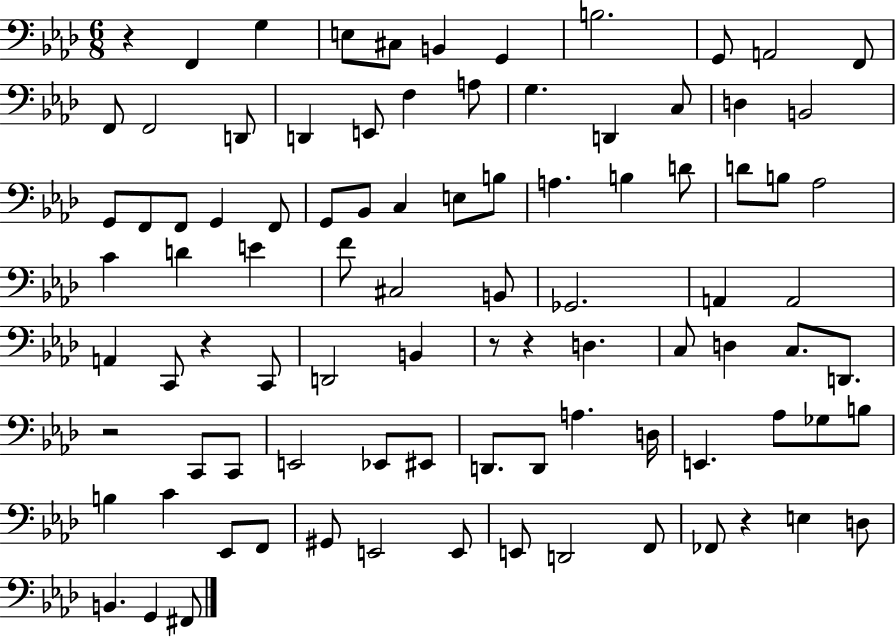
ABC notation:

X:1
T:
M:6/8
L:1/8
K:Ab clef=bass
z2 F,,2 G,2 | =E, ^C, =B,,2 G,,2 | =B,6 | G,, =A,,4 F,, |
F,, F,,4 =D,, | =D,,2 =E,, F,2 =A, | G,3 =D,,2 C, | =D,2 =B,,4 |
G,, F,, F,, G,,2 F,, | G,, B,, C,2 =E, =B, | =A,3 =B,2 =D | =D =B, A,4 |
C2 =D2 =E2 | F ^C,4 =B,, | _G,,6 | =A,,2 =A,,4 |
=A,,2 C,, z2 C,, | =D,,4 =B,,2 | z z2 =D,3 | C, =D,2 C,3/2 =D,,3/2 |
z4 C,, C,, | =E,,4 _E,, ^E,, | =D,,3/2 =D,, =A,3 =D,/2 | =E,,3 A, _G, =B, |
=B,2 C2 E,, F,, | ^G,, =E,,4 =E,, | =E,, =D,,4 F,, | _F,, z2 =E,2 =D, |
=B,,3 G,,2 ^F,, |]